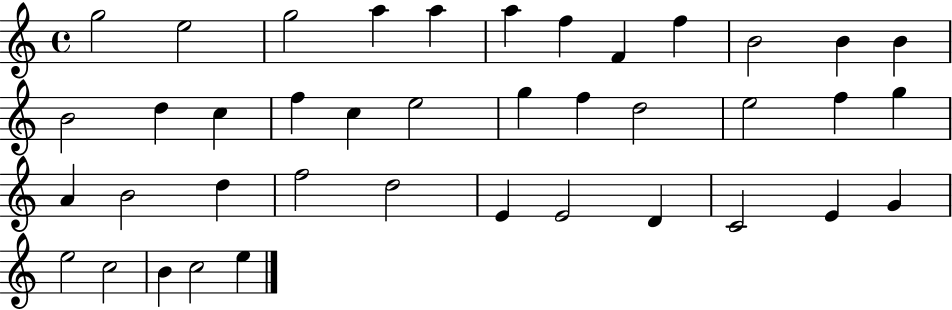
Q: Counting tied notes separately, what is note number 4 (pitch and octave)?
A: A5